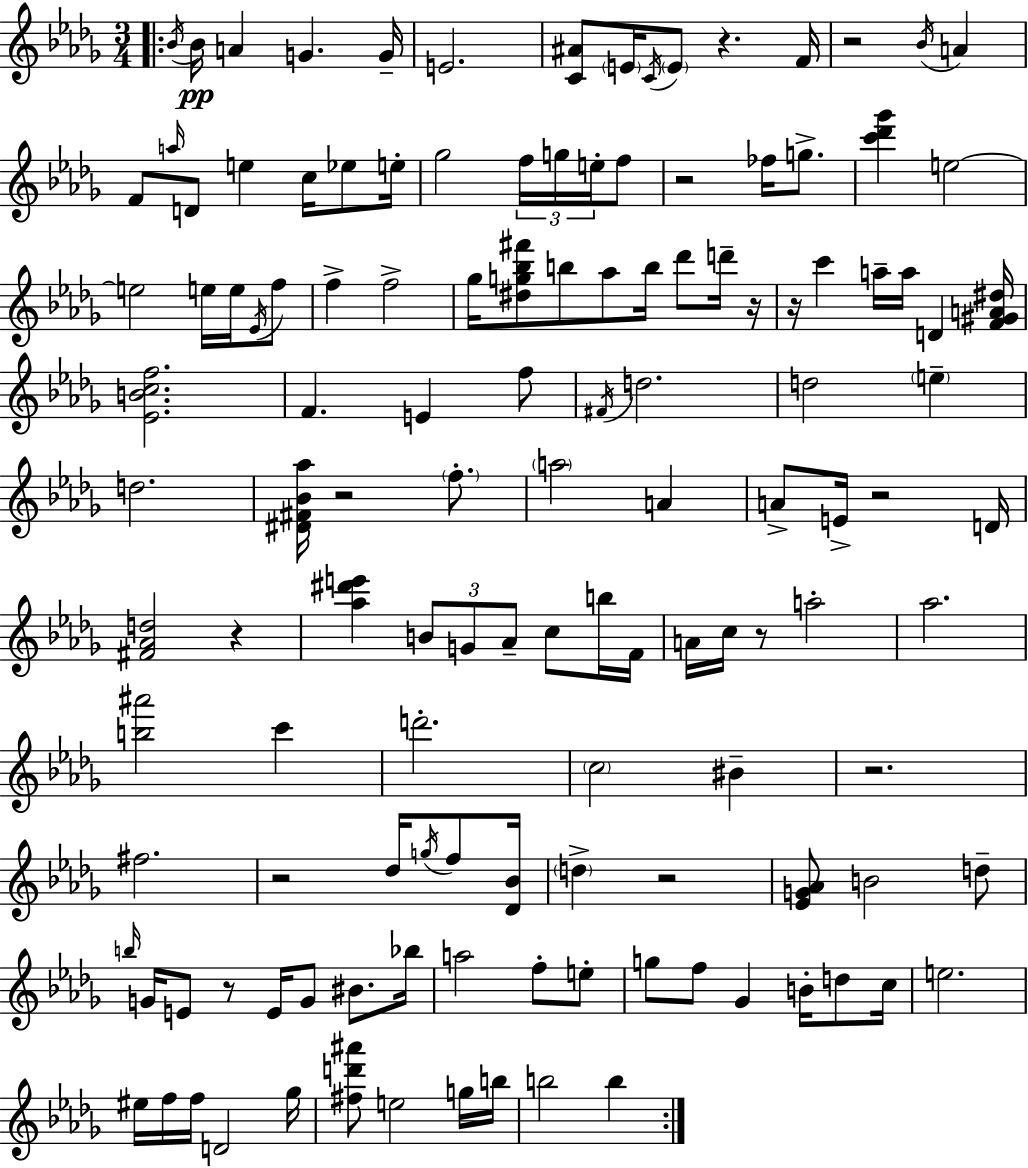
X:1
T:
M:3/4
L:1/8
K:Bbm
|: {/B/2} !pp!B/2 =A2 =G3 !tenuto!=G/2 | =E6 | [C^A] =E/2 {/C/2} =E z3 F/2 | z4 {/B/2} =A2 |
F {=a/2} =D =e2 c/2 _e .=e/2 | g4 (3f/2 =g/2 .=e/2 f | z4 _f/2 !accent!=g3/2 | [c'd'g']2 =e4- |
=e4 =e/2 =e/2 {/_E/2} f | !accent!f2 !accent!f4 | g/2 [^d=gb^f'] =b a =b/2 _d' !tenuto!=d'/2 z/2 | z/2 c'2 !tenuto!=a/2 =a/2 =D2 [F^G=A^d]/2 |
[E=Bcf]6 | F3 =E2 f | {/^F/2} =d6 | =d4 !tenuto!=e2 |
=d6 | [^D^FBa]/2 z4 .=f3/2 | =a4 =A2 | !accent!=A !accent!=E/2 z4 =D/2 |
[^FA=d]4 z2 | [a^d'=e']2 (3=B =G !tenuto!A c =b/2 F/2 | =A/2 c/2 z .=a4 | a6 |
[=b^a']4 c'2 | .=d'6 | c4 !tenuto!^B2 | z6 |
^f6 | z4 d/2 {/=g/2} f [DB]/2 | !accent!=d2 z4 | [E=GA] =B4 !tenuto!=d |
{=b/2} =G/2 =E z =E/2 =G ^B3/2 _b/2 | =a4 .f .=e | =g f _G2 .=B/2 =d c/2 | =e6 |
^e/2 f/2 f/2 =D4 g/2 | [^f=d'^a'] =e4 =g/2 =b/2 | =b4 =b2 :|